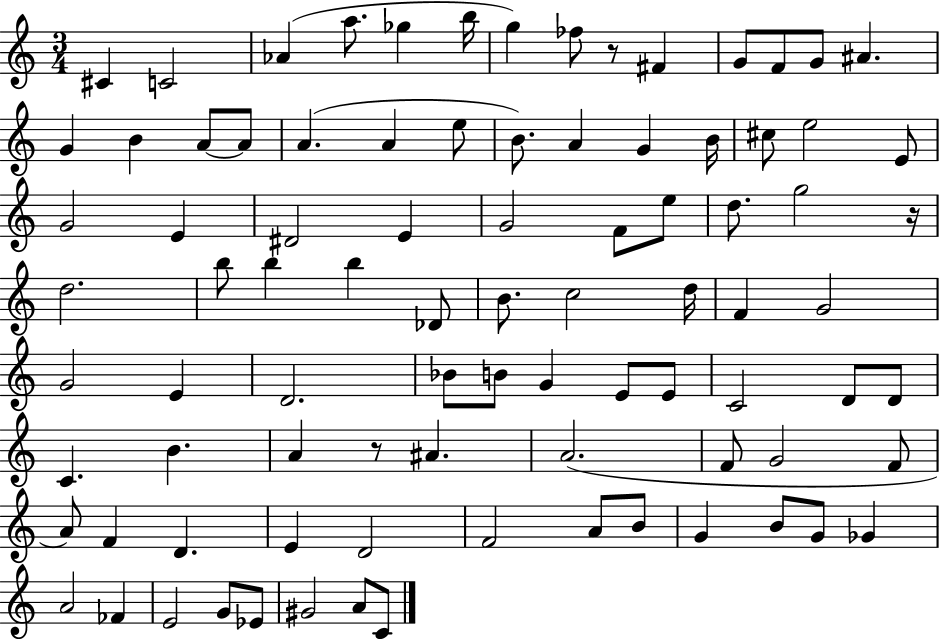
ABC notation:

X:1
T:
M:3/4
L:1/8
K:C
^C2 =C4 | (_A2 =a3/2 _g2 b/2 | g2) _f z ^F2 | G F G ^A3 |
G2 B2 A- A | (A3 A2 e | B3/2) A2 G2 B/2 | ^c e4 E |
G4 E2 | ^D4 E2 | G4 F e | d3/2 g4 z/2 |
d6 | b b2 b2 _D | B3/2 c4 d/2 | F2 G4 |
G4 E2 | D6 | _B =B G2 E E | C4 D D |
C3 B3 | A2 z ^A3 | (A6 | F G4 F |
A) F2 D3 | E2 D4 | F4 A B | G2 B G _G2 |
A4 _F2 | E4 G _E | ^G4 A C |]